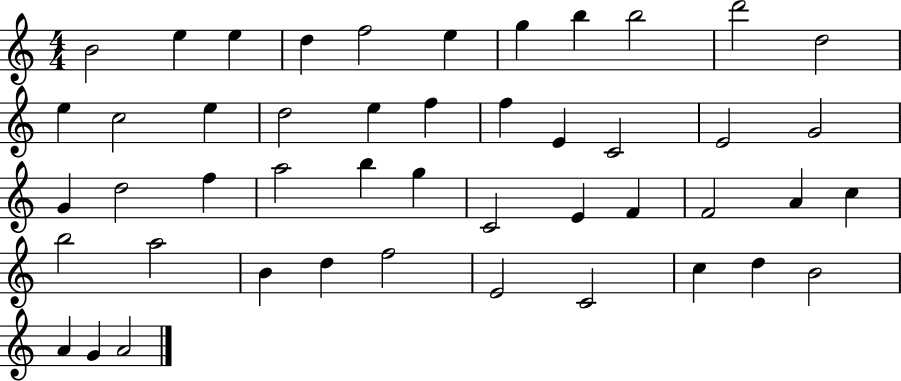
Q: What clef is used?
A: treble